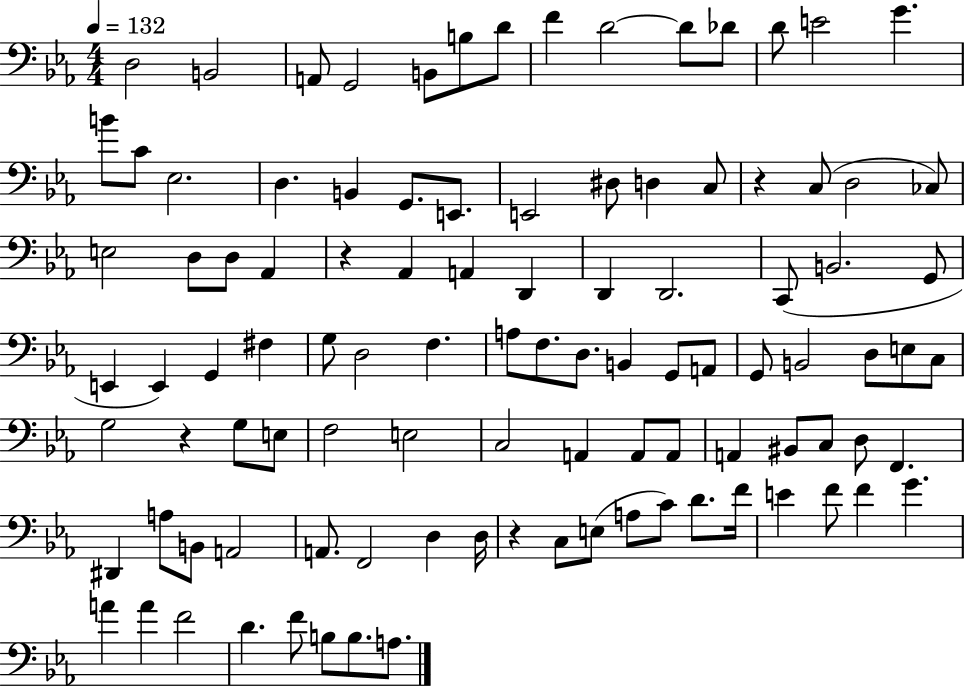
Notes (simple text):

D3/h B2/h A2/e G2/h B2/e B3/e D4/e F4/q D4/h D4/e Db4/e D4/e E4/h G4/q. B4/e C4/e Eb3/h. D3/q. B2/q G2/e. E2/e. E2/h D#3/e D3/q C3/e R/q C3/e D3/h Cb3/e E3/h D3/e D3/e Ab2/q R/q Ab2/q A2/q D2/q D2/q D2/h. C2/e B2/h. G2/e E2/q E2/q G2/q F#3/q G3/e D3/h F3/q. A3/e F3/e. D3/e. B2/q G2/e A2/e G2/e B2/h D3/e E3/e C3/e G3/h R/q G3/e E3/e F3/h E3/h C3/h A2/q A2/e A2/e A2/q B#2/e C3/e D3/e F2/q. D#2/q A3/e B2/e A2/h A2/e. F2/h D3/q D3/s R/q C3/e E3/e A3/e C4/e D4/e. F4/s E4/q F4/e F4/q G4/q. A4/q A4/q F4/h D4/q. F4/e B3/e B3/e. A3/e.